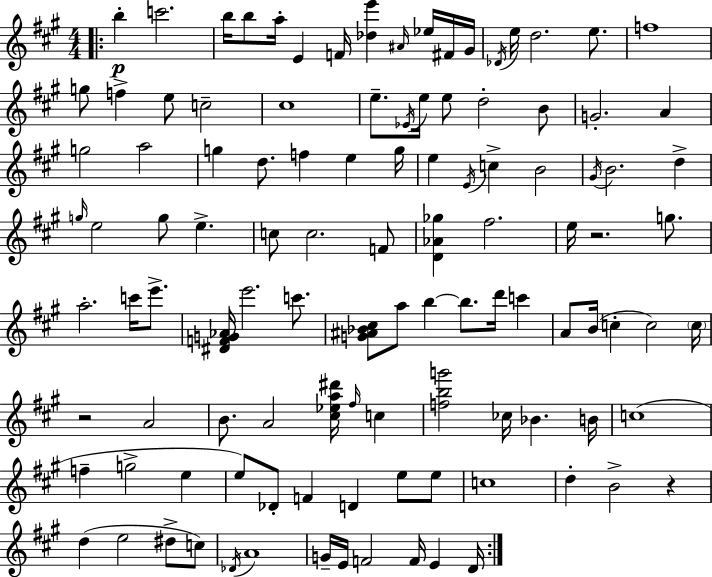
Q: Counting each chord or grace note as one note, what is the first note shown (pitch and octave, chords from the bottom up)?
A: B5